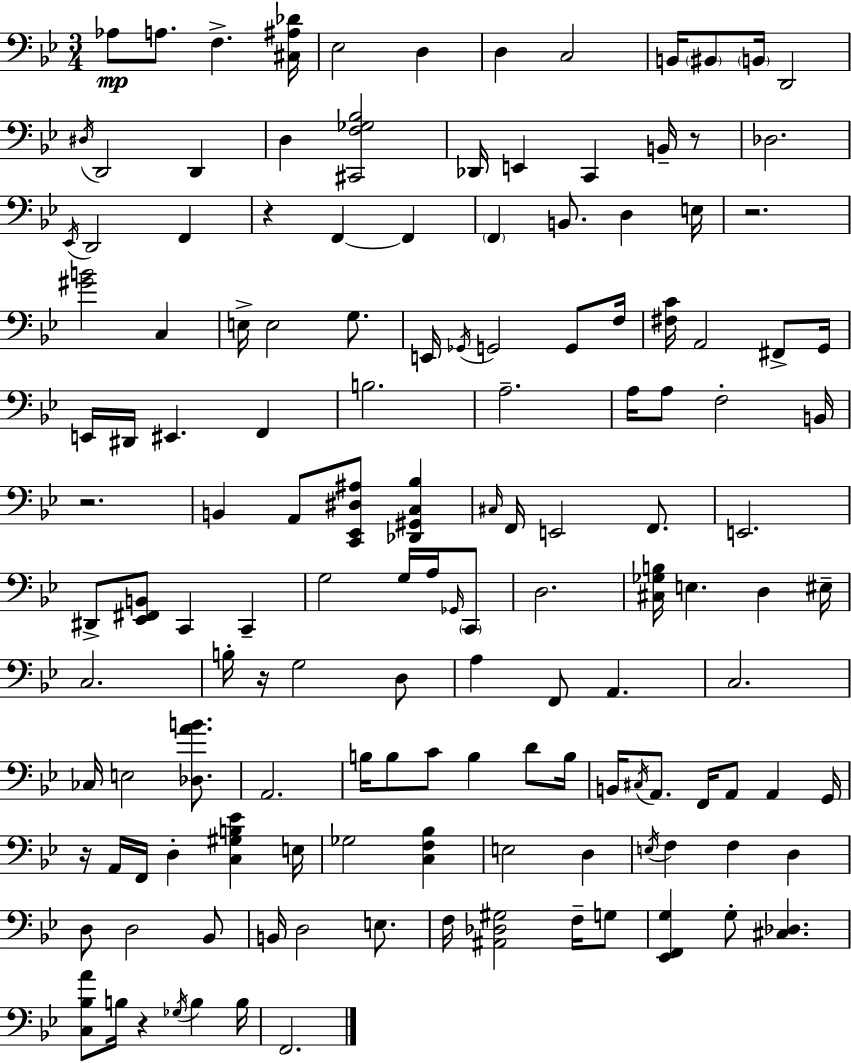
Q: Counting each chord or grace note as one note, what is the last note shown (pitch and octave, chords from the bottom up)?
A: F2